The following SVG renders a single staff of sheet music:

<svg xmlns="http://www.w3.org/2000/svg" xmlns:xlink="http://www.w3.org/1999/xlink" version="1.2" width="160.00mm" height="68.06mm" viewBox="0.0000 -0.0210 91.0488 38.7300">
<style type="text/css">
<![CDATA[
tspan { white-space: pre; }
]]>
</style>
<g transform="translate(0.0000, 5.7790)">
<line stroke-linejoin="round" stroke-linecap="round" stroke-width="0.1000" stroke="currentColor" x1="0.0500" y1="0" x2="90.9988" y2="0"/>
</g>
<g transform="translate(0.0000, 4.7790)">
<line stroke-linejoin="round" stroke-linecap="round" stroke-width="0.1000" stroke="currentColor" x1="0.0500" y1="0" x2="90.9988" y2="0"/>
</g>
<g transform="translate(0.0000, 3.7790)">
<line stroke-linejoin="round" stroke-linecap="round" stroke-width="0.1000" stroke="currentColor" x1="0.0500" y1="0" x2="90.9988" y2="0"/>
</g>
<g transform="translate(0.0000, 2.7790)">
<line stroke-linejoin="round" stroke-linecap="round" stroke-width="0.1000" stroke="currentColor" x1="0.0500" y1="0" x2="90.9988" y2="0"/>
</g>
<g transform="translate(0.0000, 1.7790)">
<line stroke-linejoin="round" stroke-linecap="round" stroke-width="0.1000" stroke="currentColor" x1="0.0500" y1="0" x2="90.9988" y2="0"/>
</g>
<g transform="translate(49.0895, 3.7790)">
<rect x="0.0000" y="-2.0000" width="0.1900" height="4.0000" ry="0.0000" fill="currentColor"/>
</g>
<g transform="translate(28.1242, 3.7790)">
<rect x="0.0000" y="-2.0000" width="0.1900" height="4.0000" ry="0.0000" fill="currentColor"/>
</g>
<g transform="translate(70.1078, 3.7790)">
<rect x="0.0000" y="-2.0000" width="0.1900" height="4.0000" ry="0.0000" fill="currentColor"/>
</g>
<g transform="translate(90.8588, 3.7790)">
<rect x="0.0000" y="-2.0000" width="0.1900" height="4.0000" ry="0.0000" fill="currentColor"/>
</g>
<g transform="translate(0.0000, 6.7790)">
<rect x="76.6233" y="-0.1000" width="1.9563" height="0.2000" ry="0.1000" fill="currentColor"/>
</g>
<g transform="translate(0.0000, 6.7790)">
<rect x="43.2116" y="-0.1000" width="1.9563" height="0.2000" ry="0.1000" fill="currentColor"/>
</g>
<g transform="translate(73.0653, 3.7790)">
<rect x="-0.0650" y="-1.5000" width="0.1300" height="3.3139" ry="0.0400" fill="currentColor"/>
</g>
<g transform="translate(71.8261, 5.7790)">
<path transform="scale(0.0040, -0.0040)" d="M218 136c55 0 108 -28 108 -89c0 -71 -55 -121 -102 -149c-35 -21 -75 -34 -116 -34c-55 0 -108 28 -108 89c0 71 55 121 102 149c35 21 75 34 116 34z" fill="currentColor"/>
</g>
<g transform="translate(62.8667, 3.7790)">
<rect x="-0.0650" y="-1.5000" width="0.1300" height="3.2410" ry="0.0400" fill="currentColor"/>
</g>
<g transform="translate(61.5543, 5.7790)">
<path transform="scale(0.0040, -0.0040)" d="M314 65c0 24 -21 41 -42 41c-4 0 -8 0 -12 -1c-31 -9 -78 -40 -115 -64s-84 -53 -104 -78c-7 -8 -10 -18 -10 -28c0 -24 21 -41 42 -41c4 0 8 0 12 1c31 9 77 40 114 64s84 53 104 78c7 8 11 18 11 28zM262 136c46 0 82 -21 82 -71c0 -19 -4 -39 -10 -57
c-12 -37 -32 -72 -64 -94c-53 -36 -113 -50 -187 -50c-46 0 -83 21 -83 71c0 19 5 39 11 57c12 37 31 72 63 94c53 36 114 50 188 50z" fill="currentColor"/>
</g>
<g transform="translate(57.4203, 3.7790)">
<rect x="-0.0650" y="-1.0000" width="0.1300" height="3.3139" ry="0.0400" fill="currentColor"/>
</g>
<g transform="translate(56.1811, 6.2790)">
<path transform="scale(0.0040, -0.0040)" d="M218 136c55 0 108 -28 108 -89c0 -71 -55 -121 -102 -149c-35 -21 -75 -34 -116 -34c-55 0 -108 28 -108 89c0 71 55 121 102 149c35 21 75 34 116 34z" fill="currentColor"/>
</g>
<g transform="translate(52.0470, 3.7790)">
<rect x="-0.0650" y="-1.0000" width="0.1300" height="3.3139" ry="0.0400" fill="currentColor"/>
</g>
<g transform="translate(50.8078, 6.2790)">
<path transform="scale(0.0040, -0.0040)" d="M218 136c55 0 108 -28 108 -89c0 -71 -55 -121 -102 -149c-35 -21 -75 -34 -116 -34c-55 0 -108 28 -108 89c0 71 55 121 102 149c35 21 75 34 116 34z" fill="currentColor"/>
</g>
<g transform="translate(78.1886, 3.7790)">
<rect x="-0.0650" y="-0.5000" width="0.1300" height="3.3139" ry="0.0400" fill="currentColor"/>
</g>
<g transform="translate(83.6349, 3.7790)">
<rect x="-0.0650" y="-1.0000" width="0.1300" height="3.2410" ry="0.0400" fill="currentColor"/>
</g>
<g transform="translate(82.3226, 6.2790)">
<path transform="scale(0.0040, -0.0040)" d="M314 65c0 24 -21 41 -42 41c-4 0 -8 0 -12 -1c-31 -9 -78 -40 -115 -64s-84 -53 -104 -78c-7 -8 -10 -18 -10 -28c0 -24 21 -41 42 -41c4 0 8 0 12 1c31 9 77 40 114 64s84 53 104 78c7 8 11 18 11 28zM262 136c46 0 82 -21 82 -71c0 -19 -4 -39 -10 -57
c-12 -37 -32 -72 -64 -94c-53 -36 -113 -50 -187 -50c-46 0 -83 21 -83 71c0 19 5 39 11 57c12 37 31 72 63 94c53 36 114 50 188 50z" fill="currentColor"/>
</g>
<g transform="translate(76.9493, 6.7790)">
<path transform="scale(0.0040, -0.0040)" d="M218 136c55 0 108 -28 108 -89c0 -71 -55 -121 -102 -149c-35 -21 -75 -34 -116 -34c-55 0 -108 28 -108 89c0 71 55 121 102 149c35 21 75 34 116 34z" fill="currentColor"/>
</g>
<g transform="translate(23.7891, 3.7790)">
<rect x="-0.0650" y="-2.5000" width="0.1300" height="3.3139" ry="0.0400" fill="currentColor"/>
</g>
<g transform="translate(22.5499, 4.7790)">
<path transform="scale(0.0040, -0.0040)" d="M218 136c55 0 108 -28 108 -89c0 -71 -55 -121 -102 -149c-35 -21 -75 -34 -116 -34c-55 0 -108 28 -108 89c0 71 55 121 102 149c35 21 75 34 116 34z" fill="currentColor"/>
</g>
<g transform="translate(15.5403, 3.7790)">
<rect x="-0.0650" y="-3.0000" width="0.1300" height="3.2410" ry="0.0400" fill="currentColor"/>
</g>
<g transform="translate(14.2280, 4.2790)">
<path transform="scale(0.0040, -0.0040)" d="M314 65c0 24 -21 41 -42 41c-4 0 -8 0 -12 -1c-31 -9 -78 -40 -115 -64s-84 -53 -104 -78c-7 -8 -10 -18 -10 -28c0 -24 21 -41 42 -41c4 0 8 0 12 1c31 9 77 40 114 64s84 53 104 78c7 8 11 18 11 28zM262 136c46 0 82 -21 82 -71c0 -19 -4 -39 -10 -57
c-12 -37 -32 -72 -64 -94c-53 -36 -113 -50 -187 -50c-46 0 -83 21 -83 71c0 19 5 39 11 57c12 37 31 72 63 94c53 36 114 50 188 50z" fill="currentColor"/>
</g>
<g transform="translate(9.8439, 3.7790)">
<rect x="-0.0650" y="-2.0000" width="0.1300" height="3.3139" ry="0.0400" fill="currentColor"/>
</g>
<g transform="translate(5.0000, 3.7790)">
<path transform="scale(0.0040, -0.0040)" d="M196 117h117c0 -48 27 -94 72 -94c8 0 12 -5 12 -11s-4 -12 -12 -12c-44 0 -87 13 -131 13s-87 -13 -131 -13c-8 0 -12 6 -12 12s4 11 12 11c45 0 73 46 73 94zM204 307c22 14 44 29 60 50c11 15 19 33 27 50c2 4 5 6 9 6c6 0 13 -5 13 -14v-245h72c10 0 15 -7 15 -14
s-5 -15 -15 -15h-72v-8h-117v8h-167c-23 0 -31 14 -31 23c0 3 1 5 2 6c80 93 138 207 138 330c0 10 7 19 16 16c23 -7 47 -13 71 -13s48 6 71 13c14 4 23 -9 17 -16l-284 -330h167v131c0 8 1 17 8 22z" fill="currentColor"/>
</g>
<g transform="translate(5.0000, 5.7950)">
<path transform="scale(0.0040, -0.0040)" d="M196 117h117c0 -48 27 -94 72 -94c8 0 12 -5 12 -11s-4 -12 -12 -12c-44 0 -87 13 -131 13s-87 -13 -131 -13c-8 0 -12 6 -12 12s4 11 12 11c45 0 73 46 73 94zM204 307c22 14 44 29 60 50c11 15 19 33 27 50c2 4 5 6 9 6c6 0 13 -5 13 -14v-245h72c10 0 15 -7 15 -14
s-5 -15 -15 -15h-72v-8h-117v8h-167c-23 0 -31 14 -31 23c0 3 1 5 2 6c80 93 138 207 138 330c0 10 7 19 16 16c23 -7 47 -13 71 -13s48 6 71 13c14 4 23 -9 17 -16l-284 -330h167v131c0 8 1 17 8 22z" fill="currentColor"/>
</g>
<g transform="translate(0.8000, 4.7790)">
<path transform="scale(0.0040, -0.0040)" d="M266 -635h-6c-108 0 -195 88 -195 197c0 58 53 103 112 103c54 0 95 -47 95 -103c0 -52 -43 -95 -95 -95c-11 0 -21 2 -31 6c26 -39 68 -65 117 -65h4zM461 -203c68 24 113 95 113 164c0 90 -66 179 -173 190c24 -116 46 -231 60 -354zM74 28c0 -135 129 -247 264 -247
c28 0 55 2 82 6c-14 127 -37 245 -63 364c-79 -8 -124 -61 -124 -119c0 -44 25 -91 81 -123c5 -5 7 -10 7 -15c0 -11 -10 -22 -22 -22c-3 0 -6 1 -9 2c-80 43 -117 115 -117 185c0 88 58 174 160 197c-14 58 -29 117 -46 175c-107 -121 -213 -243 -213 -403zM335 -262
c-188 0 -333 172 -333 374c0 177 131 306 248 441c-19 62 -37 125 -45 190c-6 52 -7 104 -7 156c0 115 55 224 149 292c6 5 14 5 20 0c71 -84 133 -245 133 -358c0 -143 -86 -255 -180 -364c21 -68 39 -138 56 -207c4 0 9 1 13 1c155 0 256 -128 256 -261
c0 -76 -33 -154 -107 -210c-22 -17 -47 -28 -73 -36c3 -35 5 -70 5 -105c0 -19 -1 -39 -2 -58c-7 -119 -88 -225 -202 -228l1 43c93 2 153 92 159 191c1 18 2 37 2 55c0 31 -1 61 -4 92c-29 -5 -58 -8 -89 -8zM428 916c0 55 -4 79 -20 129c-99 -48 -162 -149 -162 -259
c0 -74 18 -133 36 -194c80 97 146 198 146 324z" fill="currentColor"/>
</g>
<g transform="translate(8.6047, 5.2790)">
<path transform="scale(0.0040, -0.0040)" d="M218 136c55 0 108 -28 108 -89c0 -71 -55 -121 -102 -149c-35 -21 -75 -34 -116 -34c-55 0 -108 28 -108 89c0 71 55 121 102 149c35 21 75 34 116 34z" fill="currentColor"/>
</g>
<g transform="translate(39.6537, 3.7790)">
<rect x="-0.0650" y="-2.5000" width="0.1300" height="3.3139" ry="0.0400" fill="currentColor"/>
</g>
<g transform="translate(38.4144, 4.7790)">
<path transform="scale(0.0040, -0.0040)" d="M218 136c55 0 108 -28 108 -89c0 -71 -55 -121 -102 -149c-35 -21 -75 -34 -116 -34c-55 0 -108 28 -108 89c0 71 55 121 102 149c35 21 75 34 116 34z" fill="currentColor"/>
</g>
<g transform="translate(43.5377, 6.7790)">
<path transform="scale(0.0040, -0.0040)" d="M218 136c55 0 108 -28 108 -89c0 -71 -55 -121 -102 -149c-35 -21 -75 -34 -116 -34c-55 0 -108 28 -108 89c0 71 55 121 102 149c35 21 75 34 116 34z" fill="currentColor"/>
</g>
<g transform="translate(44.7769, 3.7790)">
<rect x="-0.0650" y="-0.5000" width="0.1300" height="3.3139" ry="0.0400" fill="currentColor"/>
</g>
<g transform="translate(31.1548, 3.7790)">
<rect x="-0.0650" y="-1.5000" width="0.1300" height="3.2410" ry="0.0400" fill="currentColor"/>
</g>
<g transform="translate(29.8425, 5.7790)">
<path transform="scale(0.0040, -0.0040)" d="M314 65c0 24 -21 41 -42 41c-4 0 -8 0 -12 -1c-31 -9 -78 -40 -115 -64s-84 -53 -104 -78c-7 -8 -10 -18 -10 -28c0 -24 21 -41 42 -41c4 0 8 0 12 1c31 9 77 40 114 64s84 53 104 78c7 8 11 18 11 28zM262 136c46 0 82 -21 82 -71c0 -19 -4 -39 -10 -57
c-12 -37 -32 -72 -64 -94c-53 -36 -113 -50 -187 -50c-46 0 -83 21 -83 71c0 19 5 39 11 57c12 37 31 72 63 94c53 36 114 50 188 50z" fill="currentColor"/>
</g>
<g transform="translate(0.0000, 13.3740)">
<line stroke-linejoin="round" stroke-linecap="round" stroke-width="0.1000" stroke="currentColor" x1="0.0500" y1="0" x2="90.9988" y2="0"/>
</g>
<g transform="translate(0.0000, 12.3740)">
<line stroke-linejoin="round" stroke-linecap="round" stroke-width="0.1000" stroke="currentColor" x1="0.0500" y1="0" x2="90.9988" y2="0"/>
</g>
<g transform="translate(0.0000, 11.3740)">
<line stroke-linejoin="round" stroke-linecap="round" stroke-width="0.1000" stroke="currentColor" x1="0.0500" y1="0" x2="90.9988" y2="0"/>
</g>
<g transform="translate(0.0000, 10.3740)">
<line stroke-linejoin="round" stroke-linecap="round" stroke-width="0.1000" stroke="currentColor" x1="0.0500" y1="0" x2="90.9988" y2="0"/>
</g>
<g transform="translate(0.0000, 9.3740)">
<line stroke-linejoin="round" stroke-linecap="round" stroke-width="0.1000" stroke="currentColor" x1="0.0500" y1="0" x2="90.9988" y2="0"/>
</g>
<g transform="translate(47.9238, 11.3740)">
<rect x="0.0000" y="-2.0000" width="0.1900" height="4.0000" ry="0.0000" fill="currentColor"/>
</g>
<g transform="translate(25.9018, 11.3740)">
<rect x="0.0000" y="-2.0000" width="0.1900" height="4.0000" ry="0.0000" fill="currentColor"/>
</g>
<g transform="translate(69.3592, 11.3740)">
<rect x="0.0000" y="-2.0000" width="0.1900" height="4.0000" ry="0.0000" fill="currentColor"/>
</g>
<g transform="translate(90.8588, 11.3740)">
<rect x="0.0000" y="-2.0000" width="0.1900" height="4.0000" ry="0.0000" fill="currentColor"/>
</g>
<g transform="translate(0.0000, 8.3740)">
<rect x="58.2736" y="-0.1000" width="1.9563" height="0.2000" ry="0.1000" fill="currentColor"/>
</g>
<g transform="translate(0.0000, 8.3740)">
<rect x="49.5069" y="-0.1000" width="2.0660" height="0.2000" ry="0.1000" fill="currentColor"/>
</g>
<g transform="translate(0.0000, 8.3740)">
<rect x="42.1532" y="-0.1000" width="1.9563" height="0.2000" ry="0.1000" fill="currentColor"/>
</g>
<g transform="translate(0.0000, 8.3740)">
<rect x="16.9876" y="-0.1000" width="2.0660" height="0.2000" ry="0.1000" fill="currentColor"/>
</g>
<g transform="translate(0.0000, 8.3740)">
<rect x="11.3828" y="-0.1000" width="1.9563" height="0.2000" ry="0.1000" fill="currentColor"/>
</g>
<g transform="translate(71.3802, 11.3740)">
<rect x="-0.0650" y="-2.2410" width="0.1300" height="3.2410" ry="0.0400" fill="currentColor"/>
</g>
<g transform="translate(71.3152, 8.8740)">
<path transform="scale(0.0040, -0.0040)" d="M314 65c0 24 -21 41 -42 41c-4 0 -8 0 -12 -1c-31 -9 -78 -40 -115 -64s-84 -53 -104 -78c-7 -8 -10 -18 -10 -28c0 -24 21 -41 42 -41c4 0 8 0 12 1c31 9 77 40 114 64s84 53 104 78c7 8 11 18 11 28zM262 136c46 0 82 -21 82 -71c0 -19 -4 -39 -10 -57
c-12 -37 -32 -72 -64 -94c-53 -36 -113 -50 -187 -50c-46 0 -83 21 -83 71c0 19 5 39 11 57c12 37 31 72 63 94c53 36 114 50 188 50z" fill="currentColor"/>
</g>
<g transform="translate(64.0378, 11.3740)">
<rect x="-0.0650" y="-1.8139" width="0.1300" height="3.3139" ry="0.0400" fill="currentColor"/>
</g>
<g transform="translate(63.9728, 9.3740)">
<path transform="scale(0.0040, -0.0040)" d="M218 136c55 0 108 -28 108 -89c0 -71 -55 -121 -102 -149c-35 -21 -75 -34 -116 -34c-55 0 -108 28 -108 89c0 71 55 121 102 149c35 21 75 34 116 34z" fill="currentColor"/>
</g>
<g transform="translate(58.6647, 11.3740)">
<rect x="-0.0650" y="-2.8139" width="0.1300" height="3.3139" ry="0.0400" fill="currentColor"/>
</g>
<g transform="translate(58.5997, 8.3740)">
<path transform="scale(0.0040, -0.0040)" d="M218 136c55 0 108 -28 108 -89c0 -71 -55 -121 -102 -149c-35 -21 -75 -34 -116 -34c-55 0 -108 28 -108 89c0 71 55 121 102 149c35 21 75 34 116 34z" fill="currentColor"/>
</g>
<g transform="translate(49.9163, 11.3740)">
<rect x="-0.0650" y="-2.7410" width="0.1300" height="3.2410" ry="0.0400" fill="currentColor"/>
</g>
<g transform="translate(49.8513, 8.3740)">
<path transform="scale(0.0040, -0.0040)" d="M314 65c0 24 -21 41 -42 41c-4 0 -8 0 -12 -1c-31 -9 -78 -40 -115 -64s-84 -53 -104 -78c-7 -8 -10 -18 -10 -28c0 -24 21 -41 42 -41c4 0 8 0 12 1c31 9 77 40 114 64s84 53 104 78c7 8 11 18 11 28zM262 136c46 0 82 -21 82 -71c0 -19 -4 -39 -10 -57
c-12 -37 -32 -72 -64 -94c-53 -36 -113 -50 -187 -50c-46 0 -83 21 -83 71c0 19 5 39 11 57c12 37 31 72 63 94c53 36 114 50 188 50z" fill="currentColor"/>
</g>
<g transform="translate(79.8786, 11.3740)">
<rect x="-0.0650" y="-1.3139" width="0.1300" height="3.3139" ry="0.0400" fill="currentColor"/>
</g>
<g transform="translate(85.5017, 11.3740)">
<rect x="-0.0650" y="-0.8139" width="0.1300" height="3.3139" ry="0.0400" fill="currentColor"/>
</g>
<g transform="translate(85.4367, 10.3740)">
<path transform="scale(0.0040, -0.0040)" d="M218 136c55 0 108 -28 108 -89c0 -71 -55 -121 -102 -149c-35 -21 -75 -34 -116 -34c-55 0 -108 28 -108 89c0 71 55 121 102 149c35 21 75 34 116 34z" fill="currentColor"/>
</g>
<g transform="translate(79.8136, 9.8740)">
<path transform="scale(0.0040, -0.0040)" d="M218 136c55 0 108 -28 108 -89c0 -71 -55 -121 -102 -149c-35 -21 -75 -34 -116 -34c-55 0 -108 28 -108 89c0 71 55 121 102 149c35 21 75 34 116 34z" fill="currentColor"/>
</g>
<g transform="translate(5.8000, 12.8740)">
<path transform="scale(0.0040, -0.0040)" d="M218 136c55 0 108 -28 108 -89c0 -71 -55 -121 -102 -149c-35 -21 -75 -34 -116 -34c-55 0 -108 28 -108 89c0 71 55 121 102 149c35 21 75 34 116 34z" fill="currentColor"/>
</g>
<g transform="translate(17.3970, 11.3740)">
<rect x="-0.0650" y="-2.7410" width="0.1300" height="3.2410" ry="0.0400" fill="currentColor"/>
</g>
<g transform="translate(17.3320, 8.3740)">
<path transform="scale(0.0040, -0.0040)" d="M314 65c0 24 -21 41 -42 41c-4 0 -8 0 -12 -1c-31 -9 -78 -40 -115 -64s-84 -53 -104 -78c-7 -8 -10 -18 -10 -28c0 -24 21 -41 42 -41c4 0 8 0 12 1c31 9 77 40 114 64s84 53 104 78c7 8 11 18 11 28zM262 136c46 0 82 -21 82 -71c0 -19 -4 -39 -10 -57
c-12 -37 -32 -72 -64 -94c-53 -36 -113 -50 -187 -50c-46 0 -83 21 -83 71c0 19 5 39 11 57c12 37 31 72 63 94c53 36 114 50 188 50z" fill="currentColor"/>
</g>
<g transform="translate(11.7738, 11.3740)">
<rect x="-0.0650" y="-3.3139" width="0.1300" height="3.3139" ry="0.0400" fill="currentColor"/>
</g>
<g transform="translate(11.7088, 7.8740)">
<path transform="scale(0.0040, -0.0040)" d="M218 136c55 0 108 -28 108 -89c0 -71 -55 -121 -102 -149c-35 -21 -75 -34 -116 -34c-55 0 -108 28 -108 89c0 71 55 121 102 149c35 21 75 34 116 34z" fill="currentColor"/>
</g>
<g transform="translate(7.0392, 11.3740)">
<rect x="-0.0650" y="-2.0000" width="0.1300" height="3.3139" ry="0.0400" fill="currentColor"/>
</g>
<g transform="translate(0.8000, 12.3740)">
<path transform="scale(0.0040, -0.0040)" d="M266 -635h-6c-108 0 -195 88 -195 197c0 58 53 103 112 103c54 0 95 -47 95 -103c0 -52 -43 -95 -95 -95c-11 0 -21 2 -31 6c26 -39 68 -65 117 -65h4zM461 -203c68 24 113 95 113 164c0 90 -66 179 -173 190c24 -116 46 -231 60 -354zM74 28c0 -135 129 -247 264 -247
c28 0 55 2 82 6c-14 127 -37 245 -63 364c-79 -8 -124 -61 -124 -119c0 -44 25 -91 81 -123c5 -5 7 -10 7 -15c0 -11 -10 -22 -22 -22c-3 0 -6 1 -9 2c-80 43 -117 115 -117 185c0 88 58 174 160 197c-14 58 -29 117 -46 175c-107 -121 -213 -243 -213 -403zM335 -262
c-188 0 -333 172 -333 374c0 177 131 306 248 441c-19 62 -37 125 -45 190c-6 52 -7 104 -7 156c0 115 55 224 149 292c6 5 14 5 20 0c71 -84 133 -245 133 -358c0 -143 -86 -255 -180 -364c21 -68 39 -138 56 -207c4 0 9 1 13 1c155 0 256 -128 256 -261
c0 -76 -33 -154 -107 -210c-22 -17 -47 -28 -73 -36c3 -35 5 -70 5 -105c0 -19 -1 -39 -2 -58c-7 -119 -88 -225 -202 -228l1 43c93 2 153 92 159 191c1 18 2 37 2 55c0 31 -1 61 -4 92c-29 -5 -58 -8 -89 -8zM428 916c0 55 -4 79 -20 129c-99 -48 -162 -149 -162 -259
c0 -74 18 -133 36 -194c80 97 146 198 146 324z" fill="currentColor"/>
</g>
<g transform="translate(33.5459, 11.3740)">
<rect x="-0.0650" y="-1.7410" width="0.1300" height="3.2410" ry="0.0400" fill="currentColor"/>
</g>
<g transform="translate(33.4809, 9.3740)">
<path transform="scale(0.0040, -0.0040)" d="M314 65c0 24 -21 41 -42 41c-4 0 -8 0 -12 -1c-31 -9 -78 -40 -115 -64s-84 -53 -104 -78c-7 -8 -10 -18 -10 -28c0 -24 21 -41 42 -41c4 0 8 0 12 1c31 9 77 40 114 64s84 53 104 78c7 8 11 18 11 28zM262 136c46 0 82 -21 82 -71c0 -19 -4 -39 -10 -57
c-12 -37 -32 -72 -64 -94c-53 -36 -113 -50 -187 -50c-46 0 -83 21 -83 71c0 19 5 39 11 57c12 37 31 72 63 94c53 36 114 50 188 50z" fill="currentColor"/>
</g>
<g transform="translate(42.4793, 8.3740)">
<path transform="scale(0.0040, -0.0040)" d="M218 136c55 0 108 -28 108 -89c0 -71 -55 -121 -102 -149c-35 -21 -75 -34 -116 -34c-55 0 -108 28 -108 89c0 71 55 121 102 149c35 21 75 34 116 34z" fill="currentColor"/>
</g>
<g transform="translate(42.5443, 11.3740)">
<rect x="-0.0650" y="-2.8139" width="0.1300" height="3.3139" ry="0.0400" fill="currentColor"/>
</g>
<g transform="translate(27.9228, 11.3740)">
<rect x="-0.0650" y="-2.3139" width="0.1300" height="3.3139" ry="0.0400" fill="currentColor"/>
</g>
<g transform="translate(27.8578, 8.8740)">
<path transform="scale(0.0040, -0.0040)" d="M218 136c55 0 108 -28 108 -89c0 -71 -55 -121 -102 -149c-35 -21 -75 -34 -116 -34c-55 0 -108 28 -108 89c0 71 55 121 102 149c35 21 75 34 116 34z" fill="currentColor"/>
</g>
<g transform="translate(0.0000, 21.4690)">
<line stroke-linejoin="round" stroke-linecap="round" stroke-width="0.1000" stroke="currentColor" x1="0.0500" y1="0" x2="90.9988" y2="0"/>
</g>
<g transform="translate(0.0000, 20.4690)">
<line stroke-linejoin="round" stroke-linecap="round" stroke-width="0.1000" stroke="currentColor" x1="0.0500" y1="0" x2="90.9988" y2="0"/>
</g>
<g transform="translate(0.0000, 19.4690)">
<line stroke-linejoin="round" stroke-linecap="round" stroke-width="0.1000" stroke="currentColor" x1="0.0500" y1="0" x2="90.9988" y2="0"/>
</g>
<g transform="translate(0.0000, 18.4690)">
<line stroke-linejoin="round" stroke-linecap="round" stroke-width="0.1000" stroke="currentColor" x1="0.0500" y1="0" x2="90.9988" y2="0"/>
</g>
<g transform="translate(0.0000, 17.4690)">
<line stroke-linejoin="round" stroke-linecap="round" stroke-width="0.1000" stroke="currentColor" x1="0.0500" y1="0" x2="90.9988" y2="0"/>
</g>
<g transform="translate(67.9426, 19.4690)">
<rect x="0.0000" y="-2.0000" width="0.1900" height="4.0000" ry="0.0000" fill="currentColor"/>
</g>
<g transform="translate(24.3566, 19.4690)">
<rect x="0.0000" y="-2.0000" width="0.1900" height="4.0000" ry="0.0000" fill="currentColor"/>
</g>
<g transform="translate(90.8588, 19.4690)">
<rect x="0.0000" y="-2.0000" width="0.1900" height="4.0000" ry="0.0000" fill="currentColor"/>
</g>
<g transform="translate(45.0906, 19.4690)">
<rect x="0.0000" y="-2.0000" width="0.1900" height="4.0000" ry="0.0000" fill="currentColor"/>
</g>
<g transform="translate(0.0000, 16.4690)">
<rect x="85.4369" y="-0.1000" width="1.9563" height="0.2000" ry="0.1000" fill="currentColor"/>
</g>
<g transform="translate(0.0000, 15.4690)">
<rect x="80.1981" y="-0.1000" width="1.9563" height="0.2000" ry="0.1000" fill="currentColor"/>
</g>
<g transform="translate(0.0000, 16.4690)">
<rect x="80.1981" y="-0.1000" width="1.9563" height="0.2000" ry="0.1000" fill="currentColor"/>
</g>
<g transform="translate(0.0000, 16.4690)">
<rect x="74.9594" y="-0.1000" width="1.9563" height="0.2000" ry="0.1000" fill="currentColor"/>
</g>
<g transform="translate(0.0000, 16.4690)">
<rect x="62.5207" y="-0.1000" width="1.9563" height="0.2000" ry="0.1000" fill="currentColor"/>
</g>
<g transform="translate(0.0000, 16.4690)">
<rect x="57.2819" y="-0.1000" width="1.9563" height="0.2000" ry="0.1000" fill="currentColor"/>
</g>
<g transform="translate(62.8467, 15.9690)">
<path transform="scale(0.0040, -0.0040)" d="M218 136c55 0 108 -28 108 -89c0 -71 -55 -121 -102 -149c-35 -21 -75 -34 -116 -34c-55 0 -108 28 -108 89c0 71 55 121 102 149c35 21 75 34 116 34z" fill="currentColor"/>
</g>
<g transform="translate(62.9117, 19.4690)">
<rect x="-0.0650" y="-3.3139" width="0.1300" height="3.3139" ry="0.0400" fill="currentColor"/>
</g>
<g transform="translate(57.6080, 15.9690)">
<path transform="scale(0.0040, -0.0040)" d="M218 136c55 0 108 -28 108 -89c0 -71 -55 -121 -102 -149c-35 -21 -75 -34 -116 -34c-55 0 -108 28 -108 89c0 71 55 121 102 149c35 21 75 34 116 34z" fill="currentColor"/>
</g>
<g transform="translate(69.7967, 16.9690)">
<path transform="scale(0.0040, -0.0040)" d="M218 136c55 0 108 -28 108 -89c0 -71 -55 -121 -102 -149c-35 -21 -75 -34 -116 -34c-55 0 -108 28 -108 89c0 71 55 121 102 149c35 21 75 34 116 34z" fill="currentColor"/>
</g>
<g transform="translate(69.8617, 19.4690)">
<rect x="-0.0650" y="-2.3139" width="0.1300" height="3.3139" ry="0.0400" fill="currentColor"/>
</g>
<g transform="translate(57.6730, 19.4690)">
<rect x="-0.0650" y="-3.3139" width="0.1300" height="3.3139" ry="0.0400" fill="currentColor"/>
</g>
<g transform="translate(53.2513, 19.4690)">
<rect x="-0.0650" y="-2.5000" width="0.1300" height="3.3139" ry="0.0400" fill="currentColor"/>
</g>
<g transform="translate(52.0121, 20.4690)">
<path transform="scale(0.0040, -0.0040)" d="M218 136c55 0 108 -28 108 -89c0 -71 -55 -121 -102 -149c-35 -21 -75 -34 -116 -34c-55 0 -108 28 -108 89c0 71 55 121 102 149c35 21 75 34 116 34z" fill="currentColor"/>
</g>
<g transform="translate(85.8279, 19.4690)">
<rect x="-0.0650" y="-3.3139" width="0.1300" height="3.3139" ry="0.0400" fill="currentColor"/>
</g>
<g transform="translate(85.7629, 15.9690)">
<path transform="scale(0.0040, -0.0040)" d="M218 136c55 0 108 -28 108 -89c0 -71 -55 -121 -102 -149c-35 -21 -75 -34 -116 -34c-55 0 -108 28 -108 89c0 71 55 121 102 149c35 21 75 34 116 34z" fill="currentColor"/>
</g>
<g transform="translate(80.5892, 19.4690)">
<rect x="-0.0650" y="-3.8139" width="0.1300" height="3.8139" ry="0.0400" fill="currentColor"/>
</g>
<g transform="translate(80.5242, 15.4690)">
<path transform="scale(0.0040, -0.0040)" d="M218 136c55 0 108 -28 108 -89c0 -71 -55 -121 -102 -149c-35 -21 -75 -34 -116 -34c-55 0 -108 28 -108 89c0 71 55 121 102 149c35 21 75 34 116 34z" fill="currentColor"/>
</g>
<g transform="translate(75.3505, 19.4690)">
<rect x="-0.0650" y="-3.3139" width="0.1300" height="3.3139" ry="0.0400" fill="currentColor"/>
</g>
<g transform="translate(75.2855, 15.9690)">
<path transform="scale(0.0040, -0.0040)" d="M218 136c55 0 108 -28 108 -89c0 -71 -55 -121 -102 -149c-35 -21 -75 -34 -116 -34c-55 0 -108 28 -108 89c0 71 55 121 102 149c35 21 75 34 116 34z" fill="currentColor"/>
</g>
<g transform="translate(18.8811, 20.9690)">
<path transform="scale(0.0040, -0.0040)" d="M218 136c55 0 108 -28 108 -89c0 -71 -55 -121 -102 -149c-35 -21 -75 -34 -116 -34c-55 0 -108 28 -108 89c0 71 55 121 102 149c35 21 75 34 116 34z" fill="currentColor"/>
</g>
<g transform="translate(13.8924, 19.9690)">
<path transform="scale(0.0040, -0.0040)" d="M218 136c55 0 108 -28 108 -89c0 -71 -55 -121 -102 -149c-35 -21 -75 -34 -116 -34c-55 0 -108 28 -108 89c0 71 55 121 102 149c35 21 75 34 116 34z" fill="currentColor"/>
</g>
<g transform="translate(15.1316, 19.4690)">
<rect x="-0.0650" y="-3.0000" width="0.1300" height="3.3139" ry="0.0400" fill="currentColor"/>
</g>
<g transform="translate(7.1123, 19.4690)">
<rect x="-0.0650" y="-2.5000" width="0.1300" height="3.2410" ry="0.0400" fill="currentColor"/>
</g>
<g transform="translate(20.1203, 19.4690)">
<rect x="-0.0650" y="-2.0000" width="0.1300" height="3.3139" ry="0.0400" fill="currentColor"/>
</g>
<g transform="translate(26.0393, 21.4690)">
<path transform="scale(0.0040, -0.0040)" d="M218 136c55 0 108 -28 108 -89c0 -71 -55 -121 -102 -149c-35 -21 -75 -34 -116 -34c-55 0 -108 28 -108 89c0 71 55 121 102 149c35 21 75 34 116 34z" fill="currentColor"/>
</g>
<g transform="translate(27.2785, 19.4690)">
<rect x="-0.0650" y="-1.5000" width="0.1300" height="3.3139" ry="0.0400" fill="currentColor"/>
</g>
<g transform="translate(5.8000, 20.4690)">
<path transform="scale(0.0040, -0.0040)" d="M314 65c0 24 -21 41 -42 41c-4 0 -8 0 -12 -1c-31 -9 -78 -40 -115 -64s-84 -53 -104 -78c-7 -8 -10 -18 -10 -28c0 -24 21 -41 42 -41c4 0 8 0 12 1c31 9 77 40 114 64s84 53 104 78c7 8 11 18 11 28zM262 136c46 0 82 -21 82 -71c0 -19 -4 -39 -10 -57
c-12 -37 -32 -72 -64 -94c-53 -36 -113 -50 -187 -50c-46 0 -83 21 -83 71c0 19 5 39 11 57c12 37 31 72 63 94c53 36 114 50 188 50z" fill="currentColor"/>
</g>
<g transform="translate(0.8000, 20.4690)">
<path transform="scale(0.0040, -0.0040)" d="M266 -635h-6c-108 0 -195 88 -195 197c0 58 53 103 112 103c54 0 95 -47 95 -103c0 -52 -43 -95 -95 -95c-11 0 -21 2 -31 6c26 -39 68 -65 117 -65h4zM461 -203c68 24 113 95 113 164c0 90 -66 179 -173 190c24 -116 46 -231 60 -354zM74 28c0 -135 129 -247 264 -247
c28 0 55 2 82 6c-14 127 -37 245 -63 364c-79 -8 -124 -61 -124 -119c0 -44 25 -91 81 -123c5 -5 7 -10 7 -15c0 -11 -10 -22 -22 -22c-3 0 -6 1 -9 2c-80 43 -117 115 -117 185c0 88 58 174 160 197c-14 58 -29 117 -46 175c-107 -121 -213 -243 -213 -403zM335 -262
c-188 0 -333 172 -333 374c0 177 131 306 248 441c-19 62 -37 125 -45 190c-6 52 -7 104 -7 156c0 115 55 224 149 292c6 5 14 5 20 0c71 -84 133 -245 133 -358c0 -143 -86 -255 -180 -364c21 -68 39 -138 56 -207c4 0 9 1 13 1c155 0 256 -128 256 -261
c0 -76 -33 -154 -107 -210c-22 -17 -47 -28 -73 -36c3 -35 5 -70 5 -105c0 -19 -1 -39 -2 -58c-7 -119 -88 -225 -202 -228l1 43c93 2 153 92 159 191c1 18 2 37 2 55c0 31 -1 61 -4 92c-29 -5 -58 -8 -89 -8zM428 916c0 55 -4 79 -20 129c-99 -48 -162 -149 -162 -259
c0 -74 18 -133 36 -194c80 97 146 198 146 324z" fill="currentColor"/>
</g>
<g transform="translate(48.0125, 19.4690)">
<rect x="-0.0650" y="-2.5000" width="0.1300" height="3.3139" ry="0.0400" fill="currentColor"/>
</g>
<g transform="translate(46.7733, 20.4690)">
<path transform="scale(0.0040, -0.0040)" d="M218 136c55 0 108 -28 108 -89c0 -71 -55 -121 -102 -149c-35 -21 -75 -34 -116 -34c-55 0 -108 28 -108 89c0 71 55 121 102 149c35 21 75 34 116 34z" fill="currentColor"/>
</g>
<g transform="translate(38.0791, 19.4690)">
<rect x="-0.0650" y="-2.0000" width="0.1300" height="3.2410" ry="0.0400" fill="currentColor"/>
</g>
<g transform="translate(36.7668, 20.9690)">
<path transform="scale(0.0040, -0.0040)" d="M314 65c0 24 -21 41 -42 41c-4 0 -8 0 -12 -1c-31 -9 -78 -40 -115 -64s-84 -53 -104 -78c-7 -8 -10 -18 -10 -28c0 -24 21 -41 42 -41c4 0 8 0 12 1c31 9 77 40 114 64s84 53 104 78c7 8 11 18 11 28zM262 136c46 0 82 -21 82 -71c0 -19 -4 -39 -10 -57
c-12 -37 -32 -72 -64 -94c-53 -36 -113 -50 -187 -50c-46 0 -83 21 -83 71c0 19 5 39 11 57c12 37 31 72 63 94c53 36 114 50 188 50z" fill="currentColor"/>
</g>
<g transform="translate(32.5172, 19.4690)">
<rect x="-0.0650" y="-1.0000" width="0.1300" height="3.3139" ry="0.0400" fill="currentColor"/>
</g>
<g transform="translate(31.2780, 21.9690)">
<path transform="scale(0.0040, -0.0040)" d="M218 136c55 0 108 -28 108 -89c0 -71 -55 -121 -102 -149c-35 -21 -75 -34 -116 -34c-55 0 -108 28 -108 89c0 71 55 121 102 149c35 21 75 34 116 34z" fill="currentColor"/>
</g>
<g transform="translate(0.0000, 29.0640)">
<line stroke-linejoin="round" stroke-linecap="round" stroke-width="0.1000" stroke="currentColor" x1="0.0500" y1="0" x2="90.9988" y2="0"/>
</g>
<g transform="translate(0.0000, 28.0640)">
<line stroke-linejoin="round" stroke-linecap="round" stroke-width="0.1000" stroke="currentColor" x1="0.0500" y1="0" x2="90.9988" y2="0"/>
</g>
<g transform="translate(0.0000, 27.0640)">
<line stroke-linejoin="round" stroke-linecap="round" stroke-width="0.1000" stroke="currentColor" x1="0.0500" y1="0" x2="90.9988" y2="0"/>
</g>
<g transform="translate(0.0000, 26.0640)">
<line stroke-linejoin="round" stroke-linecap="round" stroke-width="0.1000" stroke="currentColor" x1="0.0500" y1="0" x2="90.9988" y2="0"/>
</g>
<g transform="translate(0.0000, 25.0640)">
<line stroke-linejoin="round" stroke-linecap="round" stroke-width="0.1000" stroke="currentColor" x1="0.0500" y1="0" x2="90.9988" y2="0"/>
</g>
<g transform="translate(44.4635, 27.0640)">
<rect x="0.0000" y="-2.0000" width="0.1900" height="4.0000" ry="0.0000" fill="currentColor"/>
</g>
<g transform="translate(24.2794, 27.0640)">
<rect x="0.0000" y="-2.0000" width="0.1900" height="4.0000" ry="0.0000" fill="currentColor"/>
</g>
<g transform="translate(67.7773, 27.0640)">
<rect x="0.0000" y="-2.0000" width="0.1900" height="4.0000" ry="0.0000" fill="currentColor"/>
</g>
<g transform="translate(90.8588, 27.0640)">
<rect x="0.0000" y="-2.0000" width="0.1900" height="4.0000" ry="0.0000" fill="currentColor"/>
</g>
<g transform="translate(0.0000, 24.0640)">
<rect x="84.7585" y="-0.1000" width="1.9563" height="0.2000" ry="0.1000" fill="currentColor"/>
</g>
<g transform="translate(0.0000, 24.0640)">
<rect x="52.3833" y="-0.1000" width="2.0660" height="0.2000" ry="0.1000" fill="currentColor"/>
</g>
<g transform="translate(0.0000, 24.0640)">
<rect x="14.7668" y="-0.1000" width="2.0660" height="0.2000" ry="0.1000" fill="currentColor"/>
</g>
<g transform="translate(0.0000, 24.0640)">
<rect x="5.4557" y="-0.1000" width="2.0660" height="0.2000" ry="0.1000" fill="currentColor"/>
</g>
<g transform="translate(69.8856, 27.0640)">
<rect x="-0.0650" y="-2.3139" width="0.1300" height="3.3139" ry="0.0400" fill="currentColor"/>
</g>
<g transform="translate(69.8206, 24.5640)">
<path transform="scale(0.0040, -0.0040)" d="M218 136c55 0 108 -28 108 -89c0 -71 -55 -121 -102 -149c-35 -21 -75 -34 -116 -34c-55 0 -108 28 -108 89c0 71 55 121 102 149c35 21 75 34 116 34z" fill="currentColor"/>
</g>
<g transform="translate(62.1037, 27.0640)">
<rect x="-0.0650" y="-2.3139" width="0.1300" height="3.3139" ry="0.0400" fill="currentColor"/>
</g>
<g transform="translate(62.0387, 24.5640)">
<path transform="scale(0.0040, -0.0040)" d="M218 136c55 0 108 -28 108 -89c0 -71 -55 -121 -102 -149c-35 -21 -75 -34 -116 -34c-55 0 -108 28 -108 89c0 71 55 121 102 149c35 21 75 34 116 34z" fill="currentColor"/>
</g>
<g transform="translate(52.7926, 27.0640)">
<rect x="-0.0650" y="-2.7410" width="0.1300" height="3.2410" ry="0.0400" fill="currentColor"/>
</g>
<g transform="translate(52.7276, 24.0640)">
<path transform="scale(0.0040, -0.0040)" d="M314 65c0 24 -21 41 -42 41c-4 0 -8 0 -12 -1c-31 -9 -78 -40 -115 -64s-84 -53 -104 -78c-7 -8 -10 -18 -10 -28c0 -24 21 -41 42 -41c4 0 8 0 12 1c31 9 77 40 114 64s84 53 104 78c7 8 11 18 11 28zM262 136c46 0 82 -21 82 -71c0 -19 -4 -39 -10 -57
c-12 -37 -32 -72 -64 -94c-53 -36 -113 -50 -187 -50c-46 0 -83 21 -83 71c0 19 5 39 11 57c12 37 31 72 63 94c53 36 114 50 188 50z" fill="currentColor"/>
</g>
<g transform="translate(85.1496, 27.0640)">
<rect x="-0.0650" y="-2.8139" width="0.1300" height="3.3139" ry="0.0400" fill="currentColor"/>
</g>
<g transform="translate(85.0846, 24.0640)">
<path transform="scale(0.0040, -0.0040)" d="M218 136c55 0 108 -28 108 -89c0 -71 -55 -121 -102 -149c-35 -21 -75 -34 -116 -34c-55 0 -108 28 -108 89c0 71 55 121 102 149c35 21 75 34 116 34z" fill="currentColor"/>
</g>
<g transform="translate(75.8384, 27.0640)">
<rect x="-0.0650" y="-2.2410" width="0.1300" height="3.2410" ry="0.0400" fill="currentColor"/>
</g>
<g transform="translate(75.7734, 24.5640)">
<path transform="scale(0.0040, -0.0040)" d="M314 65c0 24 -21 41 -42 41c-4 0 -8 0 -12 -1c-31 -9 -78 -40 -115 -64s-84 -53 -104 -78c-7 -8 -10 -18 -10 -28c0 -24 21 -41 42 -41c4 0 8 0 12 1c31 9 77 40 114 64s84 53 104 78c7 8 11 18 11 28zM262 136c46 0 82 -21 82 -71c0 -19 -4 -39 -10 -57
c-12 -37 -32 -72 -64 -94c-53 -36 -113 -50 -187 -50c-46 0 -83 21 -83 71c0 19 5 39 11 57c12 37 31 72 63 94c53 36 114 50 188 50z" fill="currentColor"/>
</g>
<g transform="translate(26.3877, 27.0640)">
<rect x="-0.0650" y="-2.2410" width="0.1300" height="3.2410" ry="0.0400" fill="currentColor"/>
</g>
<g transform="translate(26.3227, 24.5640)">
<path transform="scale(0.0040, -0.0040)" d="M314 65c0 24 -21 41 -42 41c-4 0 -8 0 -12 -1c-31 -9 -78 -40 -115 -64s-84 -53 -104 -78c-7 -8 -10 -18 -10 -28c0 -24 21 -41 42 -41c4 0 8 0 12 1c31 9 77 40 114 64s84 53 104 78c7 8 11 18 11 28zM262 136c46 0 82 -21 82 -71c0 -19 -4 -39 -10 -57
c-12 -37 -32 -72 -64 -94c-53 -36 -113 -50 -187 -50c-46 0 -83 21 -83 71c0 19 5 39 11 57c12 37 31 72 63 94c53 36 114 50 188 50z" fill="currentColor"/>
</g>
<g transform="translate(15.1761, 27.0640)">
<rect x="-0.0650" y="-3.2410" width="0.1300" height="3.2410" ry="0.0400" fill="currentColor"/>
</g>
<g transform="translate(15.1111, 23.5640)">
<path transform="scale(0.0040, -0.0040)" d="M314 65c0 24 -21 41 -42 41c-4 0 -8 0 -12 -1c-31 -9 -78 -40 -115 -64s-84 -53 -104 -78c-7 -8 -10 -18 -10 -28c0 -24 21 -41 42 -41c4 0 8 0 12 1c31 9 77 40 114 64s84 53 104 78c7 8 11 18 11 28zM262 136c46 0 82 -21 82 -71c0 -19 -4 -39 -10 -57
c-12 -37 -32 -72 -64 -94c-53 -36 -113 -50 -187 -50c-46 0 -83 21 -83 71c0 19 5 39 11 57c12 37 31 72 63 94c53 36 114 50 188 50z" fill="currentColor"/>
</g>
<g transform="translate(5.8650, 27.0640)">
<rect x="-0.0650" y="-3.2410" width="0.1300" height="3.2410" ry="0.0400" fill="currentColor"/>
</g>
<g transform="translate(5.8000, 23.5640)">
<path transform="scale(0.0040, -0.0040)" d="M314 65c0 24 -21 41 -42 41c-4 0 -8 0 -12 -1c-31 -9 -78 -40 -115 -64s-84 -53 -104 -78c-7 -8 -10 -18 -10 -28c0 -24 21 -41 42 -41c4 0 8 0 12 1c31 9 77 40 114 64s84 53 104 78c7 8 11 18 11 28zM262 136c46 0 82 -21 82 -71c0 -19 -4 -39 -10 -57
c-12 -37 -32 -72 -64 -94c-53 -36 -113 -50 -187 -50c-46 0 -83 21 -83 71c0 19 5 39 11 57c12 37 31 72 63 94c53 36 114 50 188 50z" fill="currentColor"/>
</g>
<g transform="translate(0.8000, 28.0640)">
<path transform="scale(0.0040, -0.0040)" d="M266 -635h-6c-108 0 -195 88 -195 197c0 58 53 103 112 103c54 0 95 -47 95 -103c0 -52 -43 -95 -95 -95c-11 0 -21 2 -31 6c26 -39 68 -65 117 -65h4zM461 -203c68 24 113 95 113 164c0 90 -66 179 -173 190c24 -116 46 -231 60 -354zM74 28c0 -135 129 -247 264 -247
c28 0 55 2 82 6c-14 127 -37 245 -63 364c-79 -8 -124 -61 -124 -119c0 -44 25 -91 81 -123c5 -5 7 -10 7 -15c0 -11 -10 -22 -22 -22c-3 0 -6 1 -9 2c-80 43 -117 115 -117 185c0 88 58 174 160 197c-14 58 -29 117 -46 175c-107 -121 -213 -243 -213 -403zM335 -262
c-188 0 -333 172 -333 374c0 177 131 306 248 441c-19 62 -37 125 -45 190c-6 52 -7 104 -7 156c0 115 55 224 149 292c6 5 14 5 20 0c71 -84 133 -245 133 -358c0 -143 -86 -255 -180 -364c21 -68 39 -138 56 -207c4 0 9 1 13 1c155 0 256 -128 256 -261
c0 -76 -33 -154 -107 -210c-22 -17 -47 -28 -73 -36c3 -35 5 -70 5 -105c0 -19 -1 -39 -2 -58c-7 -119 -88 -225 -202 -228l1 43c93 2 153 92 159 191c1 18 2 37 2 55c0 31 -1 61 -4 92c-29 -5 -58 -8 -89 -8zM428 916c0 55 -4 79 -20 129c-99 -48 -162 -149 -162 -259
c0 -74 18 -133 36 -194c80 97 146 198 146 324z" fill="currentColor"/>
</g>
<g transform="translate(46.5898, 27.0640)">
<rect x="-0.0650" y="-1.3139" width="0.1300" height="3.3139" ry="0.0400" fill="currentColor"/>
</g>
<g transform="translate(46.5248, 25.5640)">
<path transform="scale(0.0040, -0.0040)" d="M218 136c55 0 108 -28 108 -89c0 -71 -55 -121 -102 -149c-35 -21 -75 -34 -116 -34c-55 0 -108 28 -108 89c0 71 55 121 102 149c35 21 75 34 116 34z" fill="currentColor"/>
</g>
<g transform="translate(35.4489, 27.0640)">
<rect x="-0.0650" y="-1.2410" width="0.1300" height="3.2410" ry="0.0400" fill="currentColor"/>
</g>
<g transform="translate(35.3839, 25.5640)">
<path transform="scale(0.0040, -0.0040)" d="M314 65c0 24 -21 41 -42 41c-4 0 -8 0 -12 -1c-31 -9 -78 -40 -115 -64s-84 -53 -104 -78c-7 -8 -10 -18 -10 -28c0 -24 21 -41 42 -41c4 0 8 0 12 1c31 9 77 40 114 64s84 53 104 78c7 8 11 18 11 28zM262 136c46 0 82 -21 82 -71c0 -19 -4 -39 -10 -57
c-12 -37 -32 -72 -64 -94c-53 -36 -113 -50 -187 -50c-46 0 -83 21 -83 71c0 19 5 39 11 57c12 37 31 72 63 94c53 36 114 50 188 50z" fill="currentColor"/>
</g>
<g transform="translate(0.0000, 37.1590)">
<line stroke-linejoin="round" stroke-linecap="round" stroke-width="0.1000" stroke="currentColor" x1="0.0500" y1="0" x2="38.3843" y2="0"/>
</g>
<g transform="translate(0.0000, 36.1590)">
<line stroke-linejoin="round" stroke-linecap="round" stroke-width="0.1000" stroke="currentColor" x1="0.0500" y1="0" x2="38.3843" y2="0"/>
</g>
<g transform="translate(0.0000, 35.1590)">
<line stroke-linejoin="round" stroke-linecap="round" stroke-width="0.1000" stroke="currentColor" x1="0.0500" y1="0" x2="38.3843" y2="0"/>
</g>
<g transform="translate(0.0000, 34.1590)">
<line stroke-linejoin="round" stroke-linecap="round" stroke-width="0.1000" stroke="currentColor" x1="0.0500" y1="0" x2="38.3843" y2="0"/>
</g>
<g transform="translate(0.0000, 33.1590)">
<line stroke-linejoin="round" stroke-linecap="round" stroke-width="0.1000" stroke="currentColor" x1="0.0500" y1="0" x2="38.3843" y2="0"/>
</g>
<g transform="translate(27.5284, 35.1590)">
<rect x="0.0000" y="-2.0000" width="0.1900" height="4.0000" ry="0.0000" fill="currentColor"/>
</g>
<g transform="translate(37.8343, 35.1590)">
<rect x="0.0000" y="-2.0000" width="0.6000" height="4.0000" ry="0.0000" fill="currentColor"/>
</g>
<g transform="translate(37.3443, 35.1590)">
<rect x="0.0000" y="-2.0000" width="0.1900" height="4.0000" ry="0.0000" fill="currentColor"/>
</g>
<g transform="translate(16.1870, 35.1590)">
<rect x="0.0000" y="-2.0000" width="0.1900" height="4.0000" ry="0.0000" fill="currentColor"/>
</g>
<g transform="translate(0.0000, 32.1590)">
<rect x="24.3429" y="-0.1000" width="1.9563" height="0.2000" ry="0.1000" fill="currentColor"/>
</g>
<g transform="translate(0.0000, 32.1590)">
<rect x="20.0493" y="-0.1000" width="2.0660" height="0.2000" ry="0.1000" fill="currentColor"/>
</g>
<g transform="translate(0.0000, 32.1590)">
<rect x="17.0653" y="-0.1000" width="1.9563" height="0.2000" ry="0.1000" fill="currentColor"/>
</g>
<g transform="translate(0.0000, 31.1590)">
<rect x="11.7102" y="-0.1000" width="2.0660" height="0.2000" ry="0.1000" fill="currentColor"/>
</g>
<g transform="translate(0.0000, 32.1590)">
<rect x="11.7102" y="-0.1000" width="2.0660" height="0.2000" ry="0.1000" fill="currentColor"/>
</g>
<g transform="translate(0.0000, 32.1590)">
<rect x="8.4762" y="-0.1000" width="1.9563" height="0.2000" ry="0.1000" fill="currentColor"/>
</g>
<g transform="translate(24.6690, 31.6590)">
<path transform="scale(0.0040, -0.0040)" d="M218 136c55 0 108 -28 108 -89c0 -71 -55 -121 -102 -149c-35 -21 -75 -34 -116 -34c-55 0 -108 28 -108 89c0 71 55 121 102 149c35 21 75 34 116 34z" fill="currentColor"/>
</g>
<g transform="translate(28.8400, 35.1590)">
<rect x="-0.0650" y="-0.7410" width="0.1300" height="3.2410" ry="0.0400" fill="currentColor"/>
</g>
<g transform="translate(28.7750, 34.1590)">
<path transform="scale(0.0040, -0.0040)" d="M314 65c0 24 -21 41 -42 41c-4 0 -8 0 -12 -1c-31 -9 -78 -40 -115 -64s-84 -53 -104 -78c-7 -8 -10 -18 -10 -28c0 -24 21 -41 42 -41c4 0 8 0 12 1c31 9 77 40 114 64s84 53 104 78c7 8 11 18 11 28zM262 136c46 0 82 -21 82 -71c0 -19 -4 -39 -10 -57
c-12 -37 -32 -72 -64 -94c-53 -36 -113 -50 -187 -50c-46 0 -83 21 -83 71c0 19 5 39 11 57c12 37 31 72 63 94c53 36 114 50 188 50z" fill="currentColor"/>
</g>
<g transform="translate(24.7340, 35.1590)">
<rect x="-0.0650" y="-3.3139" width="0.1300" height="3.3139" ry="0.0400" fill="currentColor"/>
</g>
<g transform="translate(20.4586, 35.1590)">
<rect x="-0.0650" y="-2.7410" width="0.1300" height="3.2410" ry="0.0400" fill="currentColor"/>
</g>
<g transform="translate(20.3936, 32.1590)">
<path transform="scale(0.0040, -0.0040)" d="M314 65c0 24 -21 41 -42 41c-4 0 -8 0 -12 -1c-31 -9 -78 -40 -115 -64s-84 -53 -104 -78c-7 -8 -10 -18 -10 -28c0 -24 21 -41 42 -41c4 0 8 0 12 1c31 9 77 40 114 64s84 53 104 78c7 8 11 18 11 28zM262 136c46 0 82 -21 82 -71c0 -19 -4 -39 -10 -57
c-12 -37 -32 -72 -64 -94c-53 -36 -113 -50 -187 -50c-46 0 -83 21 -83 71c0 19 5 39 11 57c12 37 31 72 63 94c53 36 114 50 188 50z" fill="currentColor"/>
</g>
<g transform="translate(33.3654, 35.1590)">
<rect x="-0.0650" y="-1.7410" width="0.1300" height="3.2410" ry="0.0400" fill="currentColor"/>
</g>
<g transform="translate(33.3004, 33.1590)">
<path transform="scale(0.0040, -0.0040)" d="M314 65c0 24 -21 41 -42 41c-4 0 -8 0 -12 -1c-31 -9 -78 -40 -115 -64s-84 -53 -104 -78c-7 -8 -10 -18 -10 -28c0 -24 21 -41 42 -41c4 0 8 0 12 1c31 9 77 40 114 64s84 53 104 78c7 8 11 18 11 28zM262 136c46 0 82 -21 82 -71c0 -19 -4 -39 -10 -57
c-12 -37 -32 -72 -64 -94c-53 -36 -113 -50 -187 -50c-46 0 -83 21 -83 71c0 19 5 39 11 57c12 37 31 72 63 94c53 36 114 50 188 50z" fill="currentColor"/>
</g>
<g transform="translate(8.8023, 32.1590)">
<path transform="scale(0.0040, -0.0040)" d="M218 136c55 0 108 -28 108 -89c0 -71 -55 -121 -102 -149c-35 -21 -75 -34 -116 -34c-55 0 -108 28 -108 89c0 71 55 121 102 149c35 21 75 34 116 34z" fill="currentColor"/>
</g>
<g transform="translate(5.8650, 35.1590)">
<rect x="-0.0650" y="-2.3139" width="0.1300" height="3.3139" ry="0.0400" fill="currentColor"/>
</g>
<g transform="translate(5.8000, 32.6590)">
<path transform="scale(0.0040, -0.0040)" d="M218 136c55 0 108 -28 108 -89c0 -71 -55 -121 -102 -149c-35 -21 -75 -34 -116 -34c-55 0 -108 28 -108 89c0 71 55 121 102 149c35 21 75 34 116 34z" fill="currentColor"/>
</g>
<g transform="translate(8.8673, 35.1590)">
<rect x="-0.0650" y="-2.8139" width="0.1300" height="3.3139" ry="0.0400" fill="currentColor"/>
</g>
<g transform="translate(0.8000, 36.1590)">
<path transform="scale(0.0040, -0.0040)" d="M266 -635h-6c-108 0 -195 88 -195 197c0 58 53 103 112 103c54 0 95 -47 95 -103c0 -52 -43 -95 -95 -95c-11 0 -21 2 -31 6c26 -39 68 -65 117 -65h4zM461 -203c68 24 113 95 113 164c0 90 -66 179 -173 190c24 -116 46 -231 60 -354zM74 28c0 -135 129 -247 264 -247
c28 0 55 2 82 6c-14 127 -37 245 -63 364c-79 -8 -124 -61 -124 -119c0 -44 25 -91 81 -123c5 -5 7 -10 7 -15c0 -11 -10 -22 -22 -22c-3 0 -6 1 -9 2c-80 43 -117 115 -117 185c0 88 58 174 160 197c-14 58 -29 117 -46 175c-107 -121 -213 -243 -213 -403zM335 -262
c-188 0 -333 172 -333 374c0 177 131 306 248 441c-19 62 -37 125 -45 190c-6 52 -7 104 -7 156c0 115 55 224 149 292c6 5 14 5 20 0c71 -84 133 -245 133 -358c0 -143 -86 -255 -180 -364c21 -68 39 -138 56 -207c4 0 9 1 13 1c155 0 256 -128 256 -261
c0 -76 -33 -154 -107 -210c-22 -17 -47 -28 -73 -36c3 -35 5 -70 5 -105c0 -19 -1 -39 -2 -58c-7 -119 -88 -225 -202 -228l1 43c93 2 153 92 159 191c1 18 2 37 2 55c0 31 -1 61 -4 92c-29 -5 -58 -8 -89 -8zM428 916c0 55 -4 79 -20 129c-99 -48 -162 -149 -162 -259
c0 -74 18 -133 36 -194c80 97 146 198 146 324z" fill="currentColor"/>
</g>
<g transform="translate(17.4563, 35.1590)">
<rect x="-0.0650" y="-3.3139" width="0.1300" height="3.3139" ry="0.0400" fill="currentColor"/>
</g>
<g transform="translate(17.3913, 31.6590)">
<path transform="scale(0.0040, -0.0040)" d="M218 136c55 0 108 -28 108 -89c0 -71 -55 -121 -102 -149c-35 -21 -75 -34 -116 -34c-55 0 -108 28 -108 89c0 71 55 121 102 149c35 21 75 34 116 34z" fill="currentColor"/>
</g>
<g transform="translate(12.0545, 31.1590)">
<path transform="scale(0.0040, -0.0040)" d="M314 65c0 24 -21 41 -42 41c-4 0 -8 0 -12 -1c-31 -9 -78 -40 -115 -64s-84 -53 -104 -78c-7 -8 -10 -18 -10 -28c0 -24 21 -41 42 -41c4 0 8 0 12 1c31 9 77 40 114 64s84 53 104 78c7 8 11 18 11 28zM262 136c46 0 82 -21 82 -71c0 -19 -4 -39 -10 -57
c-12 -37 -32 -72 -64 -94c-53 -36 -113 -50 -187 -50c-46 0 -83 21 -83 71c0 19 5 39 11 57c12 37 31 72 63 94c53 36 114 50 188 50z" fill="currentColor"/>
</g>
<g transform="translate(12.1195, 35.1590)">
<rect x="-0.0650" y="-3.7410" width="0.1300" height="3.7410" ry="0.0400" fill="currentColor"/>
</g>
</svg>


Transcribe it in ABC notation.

X:1
T:
M:4/4
L:1/8
K:C
F2 A4 G2 | E4 G2 C2 | D2 D2 E4 | E2 C2 D4 |
F2 b2 a4 | g2 f4 a2 | a4 a2 f2 | g4 e2 d2 |
G4 A2 F2 | E2 D2 F4 | G2 G2 b2 b2 | g2 b2 c'2 b2 |
b4 b4 | g4 e4 | e2 a4 g2 | g2 g4 a2 |
g2 a2 c'4 | b2 a4 b2 | d4 f4 |]